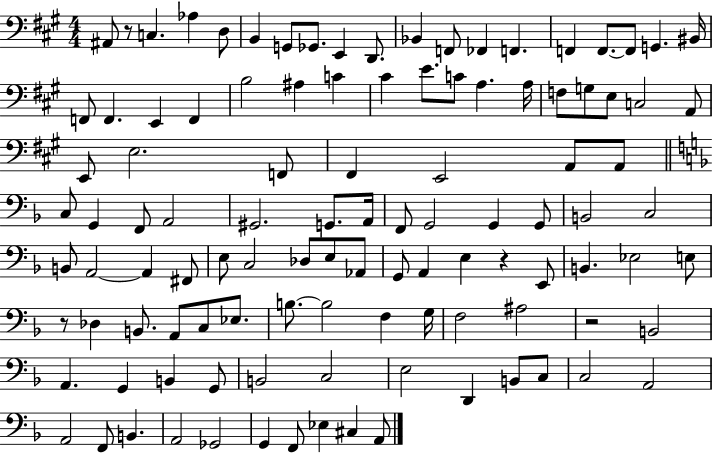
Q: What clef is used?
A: bass